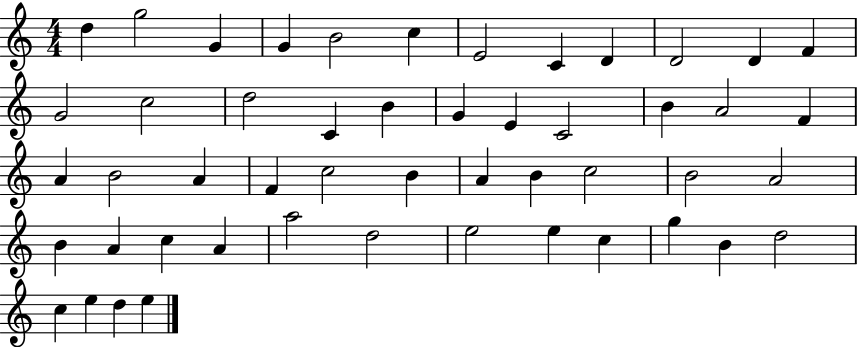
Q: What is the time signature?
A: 4/4